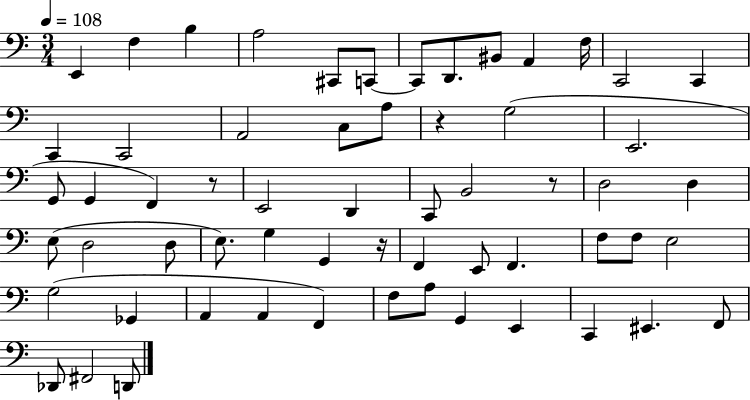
{
  \clef bass
  \numericTimeSignature
  \time 3/4
  \key c \major
  \tempo 4 = 108
  e,4 f4 b4 | a2 cis,8 c,8~ | c,8 d,8. bis,8 a,4 f16 | c,2 c,4 | \break c,4 c,2 | a,2 c8 a8 | r4 g2( | e,2. | \break g,8 g,4 f,4) r8 | e,2 d,4 | c,8 b,2 r8 | d2 d4 | \break e8( d2 d8 | e8.) g4 g,4 r16 | f,4 e,8 f,4. | f8 f8 e2 | \break g2( ges,4 | a,4 a,4 f,4) | f8 a8 g,4 e,4 | c,4 eis,4. f,8 | \break des,8 fis,2 d,8 | \bar "|."
}